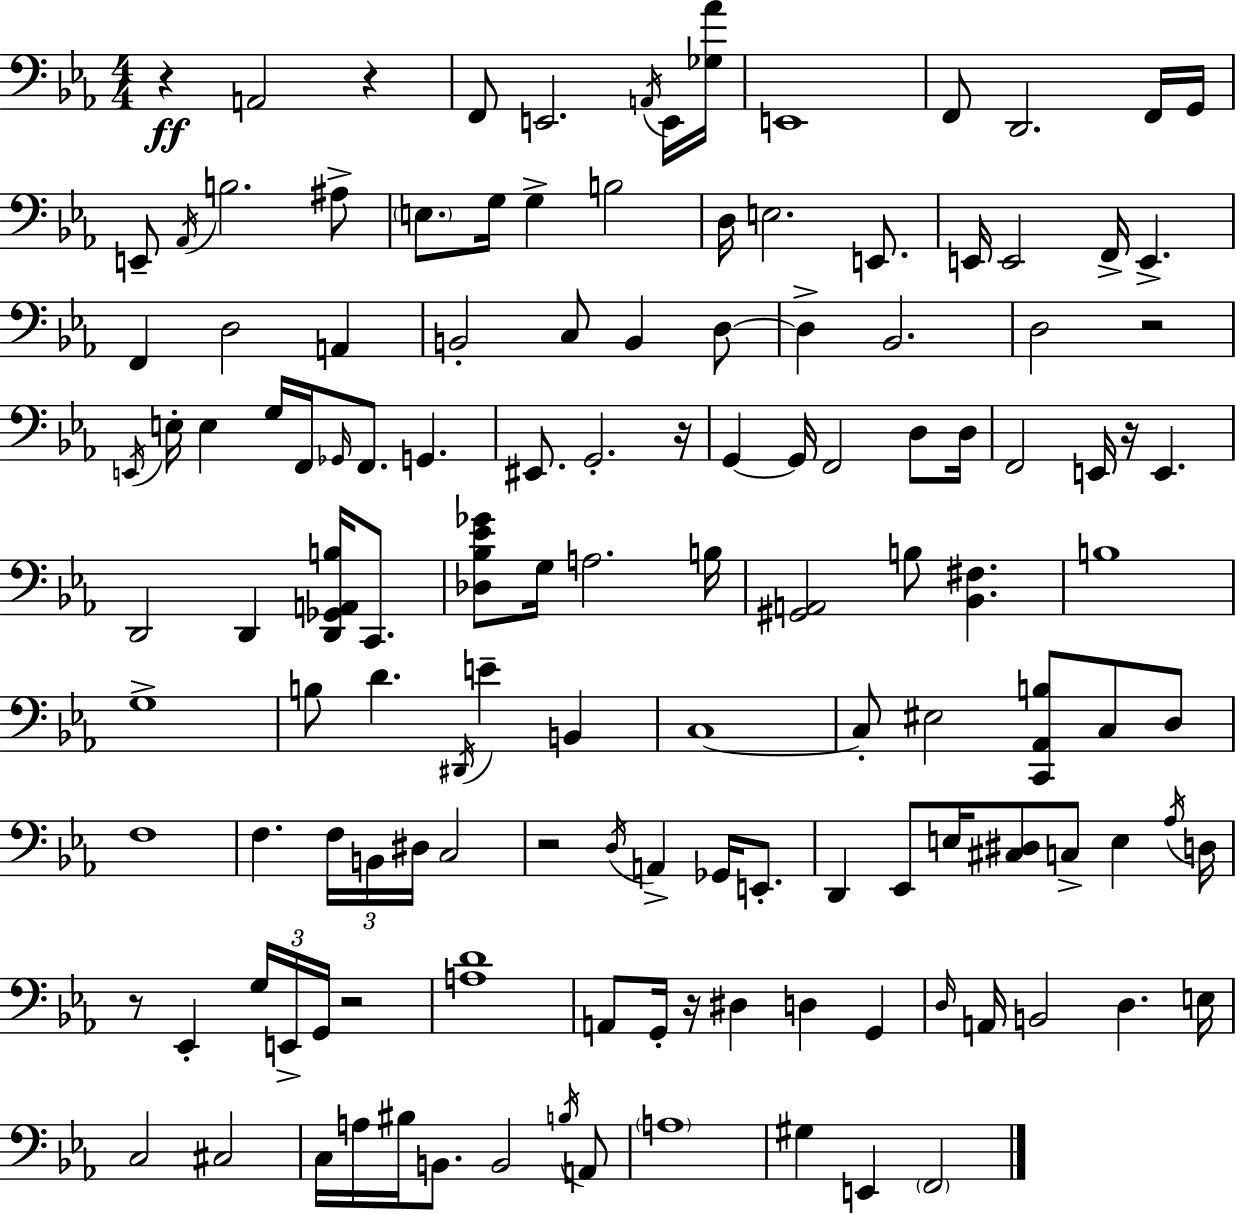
R/q A2/h R/q F2/e E2/h. {A2/s} E2/s [Gb3,Ab4]/s E2/w F2/e D2/h. F2/s G2/s E2/e {Ab2/s} B3/h. A#3/e E3/e. G3/s G3/q B3/h D3/s E3/h. E2/e. E2/s E2/h F2/s E2/q. F2/q D3/h A2/q B2/h C3/e B2/q D3/e D3/q Bb2/h. D3/h R/h {E2/s} E3/s E3/q G3/s F2/s {Gb2/s} F2/e. G2/q. E#2/e. G2/h. R/s G2/q G2/s F2/h D3/e D3/s F2/h E2/s R/s E2/q. D2/h D2/q [D2,Gb2,A2,B3]/s C2/e. [Db3,Bb3,Eb4,Gb4]/e G3/s A3/h. B3/s [G#2,A2]/h B3/e [Bb2,F#3]/q. B3/w G3/w B3/e D4/q. {D#2/s} E4/q B2/q C3/w C3/e E#3/h [C2,Ab2,B3]/e C3/e D3/e F3/w F3/q. 3(F3/s B2/s D#3/s) C3/h R/h {D3/s} A2/q Gb2/s E2/e. D2/q Eb2/e E3/s [C#3,D#3]/e C3/e E3/q {Ab3/s} D3/s R/e Eb2/q 3(G3/s E2/s G2/s) R/h [A3,D4]/w A2/e G2/s R/s D#3/q D3/q G2/q {D3/s} A2/s B2/h D3/q. E3/s C3/h C#3/h C3/s A3/s B#3/s B2/e. B2/h {B3/s} A2/e A3/w G#3/q E2/q F2/h